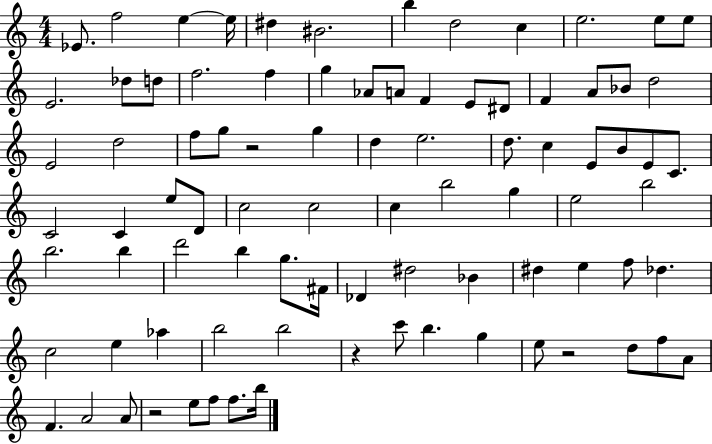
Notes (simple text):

Eb4/e. F5/h E5/q E5/s D#5/q B#4/h. B5/q D5/h C5/q E5/h. E5/e E5/e E4/h. Db5/e D5/e F5/h. F5/q G5/q Ab4/e A4/e F4/q E4/e D#4/e F4/q A4/e Bb4/e D5/h E4/h D5/h F5/e G5/e R/h G5/q D5/q E5/h. D5/e. C5/q E4/e B4/e E4/e C4/e. C4/h C4/q E5/e D4/e C5/h C5/h C5/q B5/h G5/q E5/h B5/h B5/h. B5/q D6/h B5/q G5/e. F#4/s Db4/q D#5/h Bb4/q D#5/q E5/q F5/e Db5/q. C5/h E5/q Ab5/q B5/h B5/h R/q C6/e B5/q. G5/q E5/e R/h D5/e F5/e A4/e F4/q. A4/h A4/e R/h E5/e F5/e F5/e. B5/s